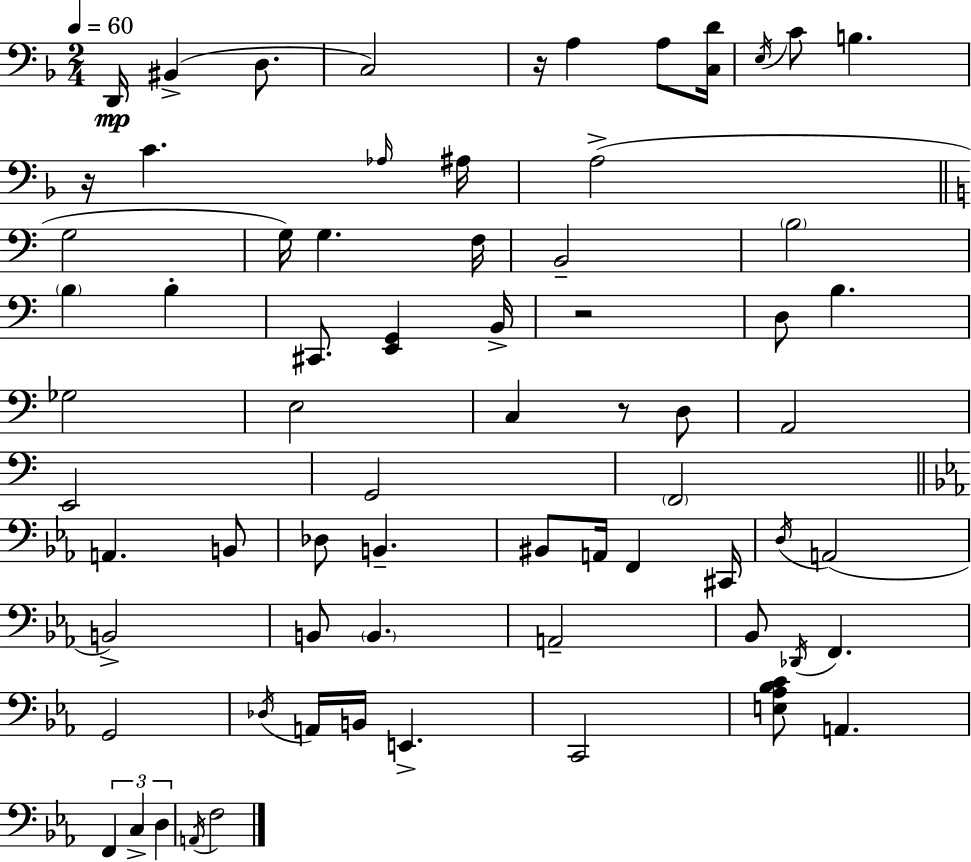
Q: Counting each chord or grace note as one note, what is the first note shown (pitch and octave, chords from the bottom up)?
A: D2